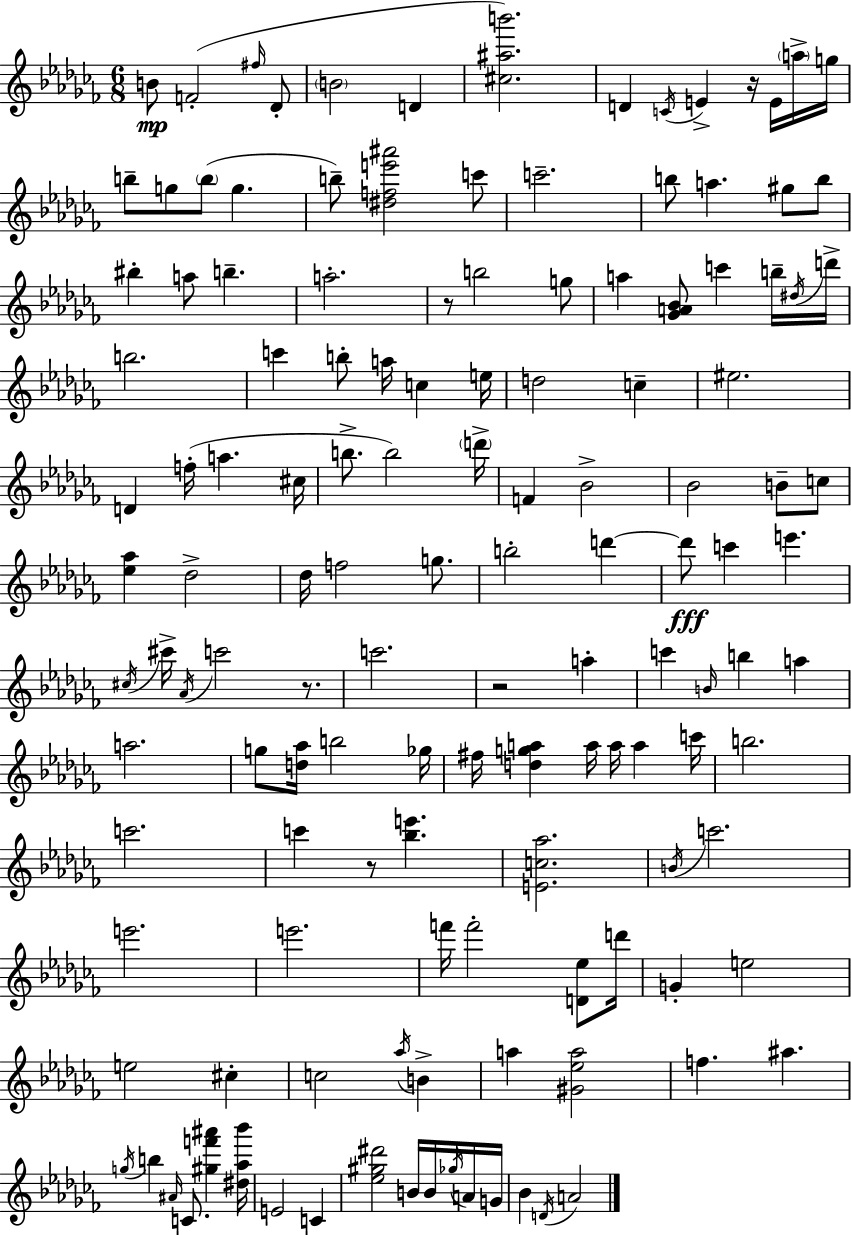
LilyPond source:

{
  \clef treble
  \numericTimeSignature
  \time 6/8
  \key aes \minor
  b'8\mp f'2-.( \grace { fis''16 } des'8-. | \parenthesize b'2 d'4 | <cis'' ais'' b'''>2.) | d'4 \acciaccatura { c'16 } e'4-> r16 e'16 \parenthesize a''16-> g''16 | \break b''8-- g''8 \parenthesize b''8( g''4. | b''8--) <dis'' f'' e''' ais'''>2 c'''8 | c'''2.-- | b''8 a''4. gis''8 b''8 | \break bis''4-. a''8 b''4.-- | a''2.-. | r8 b''2 g''8 | a''4 <ges' a' bes'>8 c'''4 b''16-- \acciaccatura { dis''16 } d'''16-> | \break b''2. | c'''4 b''8-. a''16 c''4 e''16 | d''2 c''4-- | eis''2. | \break d'4 f''16-.( a''4. cis''16 | b''8.-> b''2) \parenthesize d'''16-> | f'4 bes'2-> | bes'2 b'8-- c''8 | \break <ees'' aes''>4 des''2-> | des''16 f''2 g''8. | b''2-. d'''4~ | d'''8\fff c'''4 e'''4. | \break \acciaccatura { cis''16 } cis'''16-> \acciaccatura { aes'16 } c'''2 r8. | c'''2. | r2 a''4-. | c'''4 \grace { b'16 } b''4 a''4 | \break a''2. | g''8 <d'' aes''>16 b''2 ges''16 | fis''16 <d'' g'' a''>4 a''16 a''16 a''4 c'''16 | b''2. | \break c'''2. | c'''4 r8 <bes'' e'''>4. | <e' c'' aes''>2. | \acciaccatura { b'16 } c'''2. | \break e'''2. | e'''2. | f'''16 f'''2-. <d' ees''>8 d'''16 | g'4-. e''2 | \break e''2 cis''4-. | c''2 \acciaccatura { aes''16 } b'4-> | a''4 <gis' ees'' a''>2 | f''4. ais''4. | \break \acciaccatura { g''16 } b''4 \grace { ais'16 } c'8. <gis'' f''' ais'''>4 <dis'' aes'' bes'''>16 | e'2 c'4 | <ees'' gis'' dis'''>2 b'16 b'16 \acciaccatura { ges''16 } a'16 g'16 | bes'4 \acciaccatura { d'16 } a'2 | \break \bar "|."
}